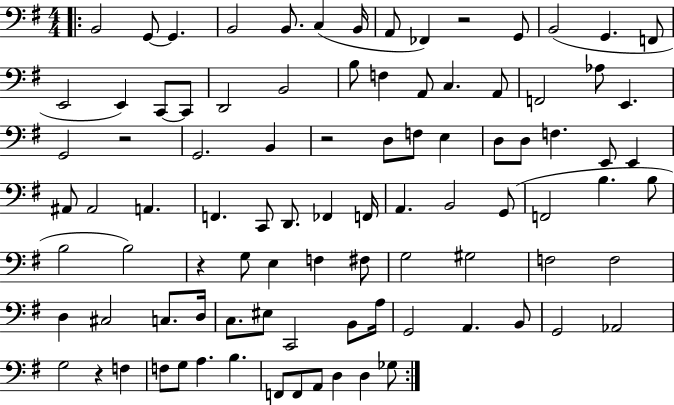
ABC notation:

X:1
T:
M:4/4
L:1/8
K:G clef=bass
|: B,,4 G,,- G,,3 | B,,4 B,,3/2 (C,2 B,,/2 | A,, _F,,2) z4 G,, | (B,,4 G,,3 =F,, |
E,,4 E,,2) C,,- C,, | D,,4 B,,4 | B, =F,2 A,, C,3 A,, | =F,,4 _A, E,,3 |
G,,4 z4 | G,,6 B,,2 | z4 D, =F, E,2 | D, D, =F,3 E,, E,,2 |
^A,, ^A,,4 =A,,3 | =F,,3 C,, D,,3/2 _F,,2 =F,,/2 | A,,3 B,,4 (G,, | =F,,4 B,3 B, |
B,4 B,4) | z2 G, E,2 =F,2 ^F, | G,4 ^G,4 | =F,4 =F,4 |
D,2 ^C,4 =C,3/2 D,/2 | C,3/2 ^E, C,,4 B,, A,/2 | G,,4 A,,3 B,, | G,,4 _A,,4 |
G,4 z2 =F,2 | =F, G, A,3 B,3 | =F,, =F,, A,, D,2 D,2 _G, :|